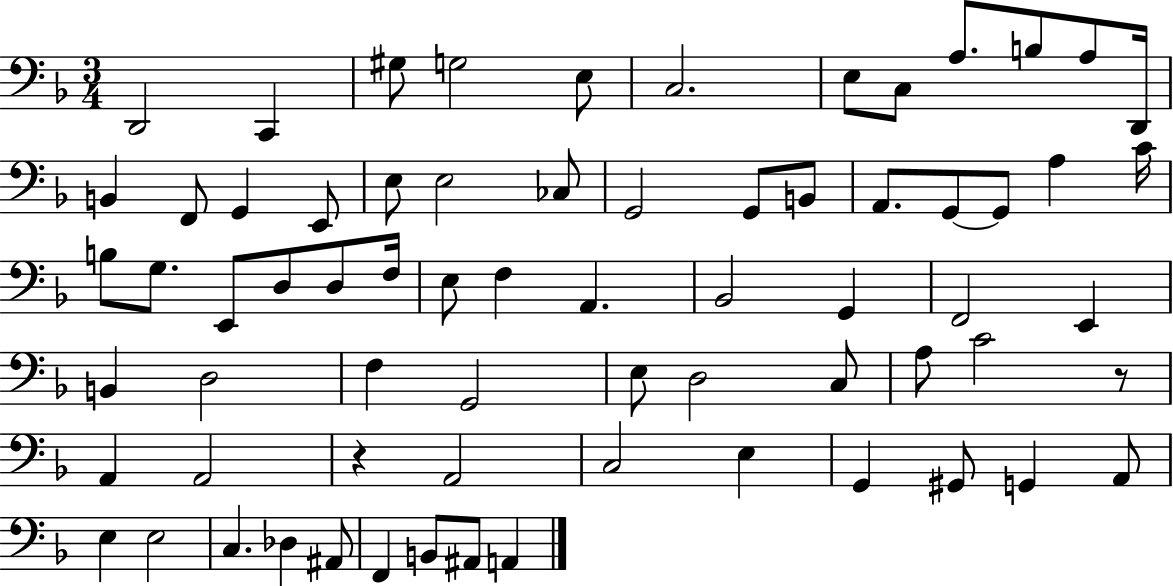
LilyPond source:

{
  \clef bass
  \numericTimeSignature
  \time 3/4
  \key f \major
  d,2 c,4 | gis8 g2 e8 | c2. | e8 c8 a8. b8 a8 d,16 | \break b,4 f,8 g,4 e,8 | e8 e2 ces8 | g,2 g,8 b,8 | a,8. g,8~ g,8 a4 c'16 | \break b8 g8. e,8 d8 d8 f16 | e8 f4 a,4. | bes,2 g,4 | f,2 e,4 | \break b,4 d2 | f4 g,2 | e8 d2 c8 | a8 c'2 r8 | \break a,4 a,2 | r4 a,2 | c2 e4 | g,4 gis,8 g,4 a,8 | \break e4 e2 | c4. des4 ais,8 | f,4 b,8 ais,8 a,4 | \bar "|."
}